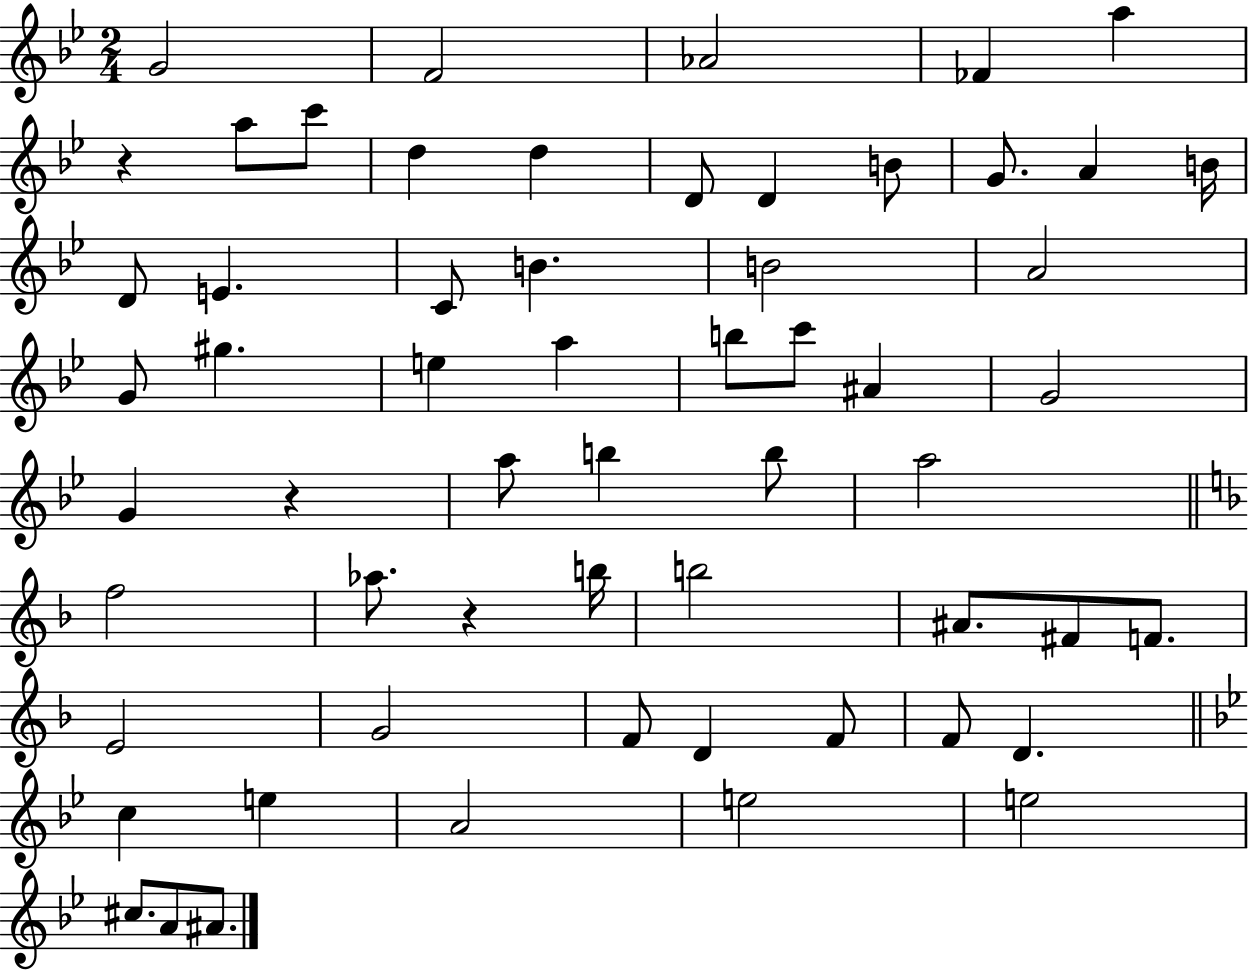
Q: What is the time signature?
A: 2/4